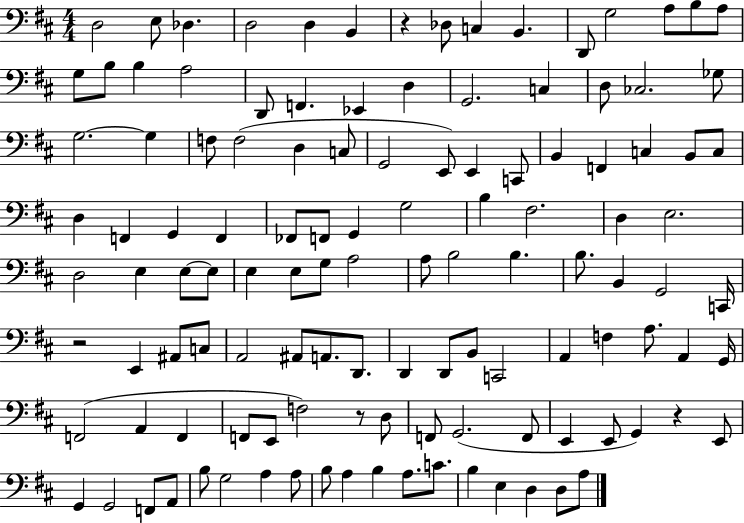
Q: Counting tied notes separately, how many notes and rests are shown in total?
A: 121